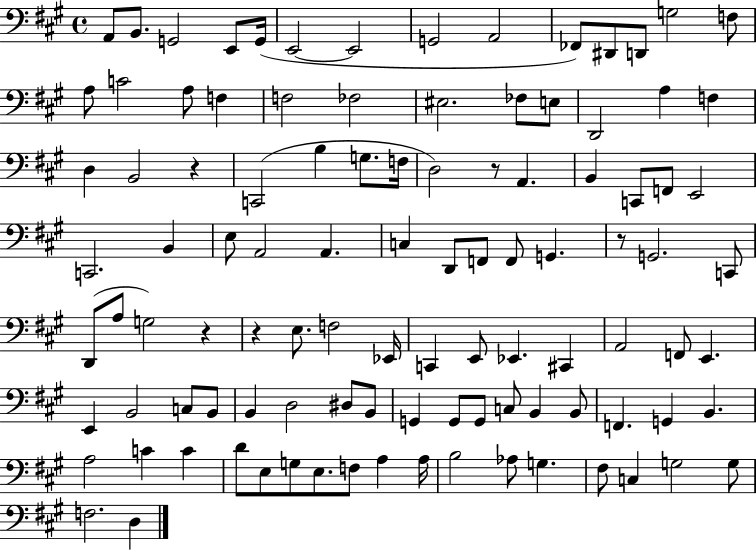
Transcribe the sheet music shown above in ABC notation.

X:1
T:
M:C
L:1/8
K:A clef=bass
A,, B,,3/2 =G,,4 E,, (=G,,/2 | E,,4- E,,4 | =G,,4 A,,4 | _F,,) ^D,, =D,, =G,4 =F, |
A, =C4 A, =F,2 | =F,4 _F,4 | ^E,6 _F, =E, | D,,4 A,2 =F,2 |
D,2 B,,4 z2 | (=C,,4 B,2 =G,3/2 =F,/2 | D,4) z A,,3 | B,,2 =C,, =F,, E,,4 |
=C,,6 B,,2 | E, A,,4 A,,3 | =C,2 D,, =F,, =F,, =G,,3 | z =G,,6 =C,, |
(D,, A, =G,4) z2 | z2 E,3/2 =F,4 _E,,/2 | =C,,2 E,, _E,,3 ^C,,2 | A,,4 =F,, E,,3 |
E,,2 B,,4 =C, B,, | B,,2 D,4 ^D, B,, | =G,,2 =G,, =G,, =C, B,,2 B,, | =F,,3 =G,,2 B,,3 |
A,4 =C2 =C2 | D E, =G, E,3/2 =F, A,2 A,/2 | B,4 _A, =G,3 | F, =C,2 =G,4 =G, |
=F,6 D,2 |]